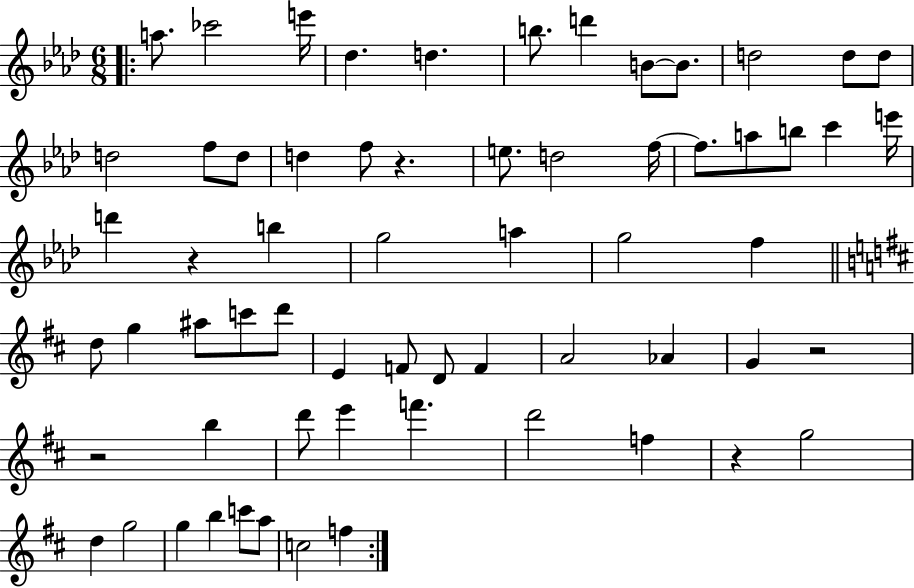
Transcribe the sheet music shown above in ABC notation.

X:1
T:
M:6/8
L:1/8
K:Ab
|: =a3/2 _c'4 =e'/2 | d3 =d3 | =b3/2 =d'2 =B- =B3/2 | =d4 =d =d |
=d4 f =d | =d2 f z3 | =e3/2 =d4 f/2- | f3/2 =a =b c'2 =e'/2 |
=d'2 z2 =b2 | g4 =a2 | g4 f2 ||
K:D
d g2 ^a =c' d' | E2 =F D =F2 | A4 _A2 | G2 z4 |
z4 b2 | d' e'2 =f'3 | d'4 =f2 | z2 g4 |
d2 g4 | g2 b2 =c' a | =c4 =f2 :|